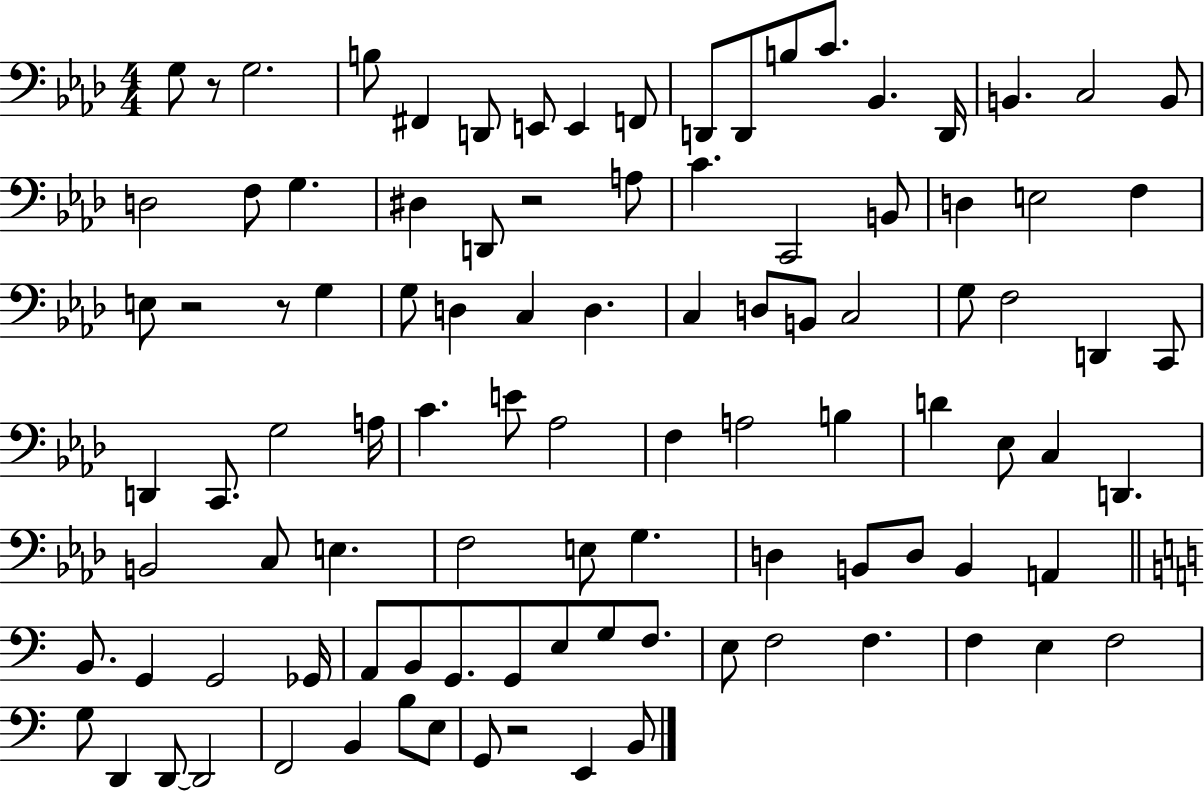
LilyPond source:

{
  \clef bass
  \numericTimeSignature
  \time 4/4
  \key aes \major
  g8 r8 g2. | b8 fis,4 d,8 e,8 e,4 f,8 | d,8 d,8 b8 c'8. bes,4. d,16 | b,4. c2 b,8 | \break d2 f8 g4. | dis4 d,8 r2 a8 | c'4. c,2 b,8 | d4 e2 f4 | \break e8 r2 r8 g4 | g8 d4 c4 d4. | c4 d8 b,8 c2 | g8 f2 d,4 c,8 | \break d,4 c,8. g2 a16 | c'4. e'8 aes2 | f4 a2 b4 | d'4 ees8 c4 d,4. | \break b,2 c8 e4. | f2 e8 g4. | d4 b,8 d8 b,4 a,4 | \bar "||" \break \key c \major b,8. g,4 g,2 ges,16 | a,8 b,8 g,8. g,8 e8 g8 f8. | e8 f2 f4. | f4 e4 f2 | \break g8 d,4 d,8~ d,2 | f,2 b,4 b8 e8 | g,8 r2 e,4 b,8 | \bar "|."
}